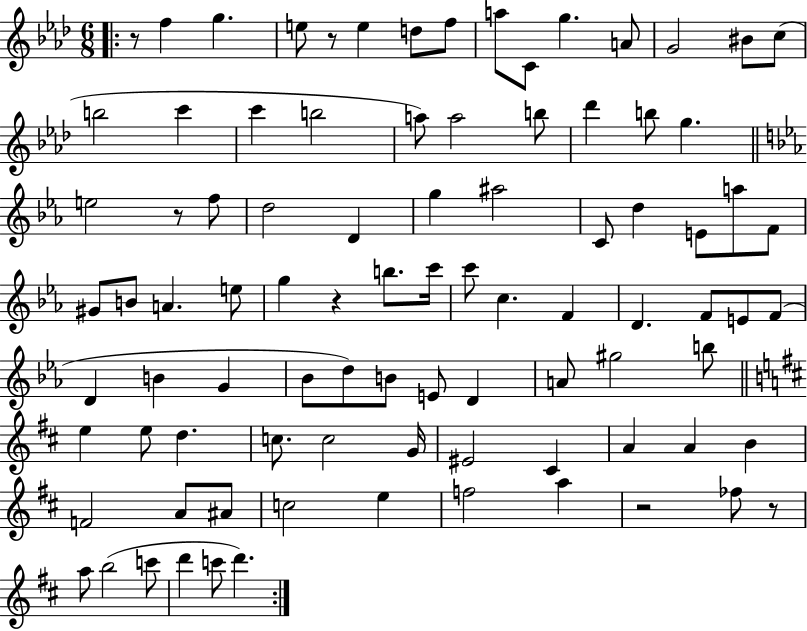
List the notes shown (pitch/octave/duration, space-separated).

R/e F5/q G5/q. E5/e R/e E5/q D5/e F5/e A5/e C4/e G5/q. A4/e G4/h B#4/e C5/e B5/h C6/q C6/q B5/h A5/e A5/h B5/e Db6/q B5/e G5/q. E5/h R/e F5/e D5/h D4/q G5/q A#5/h C4/e D5/q E4/e A5/e F4/e G#4/e B4/e A4/q. E5/e G5/q R/q B5/e. C6/s C6/e C5/q. F4/q D4/q. F4/e E4/e F4/e D4/q B4/q G4/q Bb4/e D5/e B4/e E4/e D4/q A4/e G#5/h B5/e E5/q E5/e D5/q. C5/e. C5/h G4/s E#4/h C#4/q A4/q A4/q B4/q F4/h A4/e A#4/e C5/h E5/q F5/h A5/q R/h Fb5/e R/e A5/e B5/h C6/e D6/q C6/e D6/q.